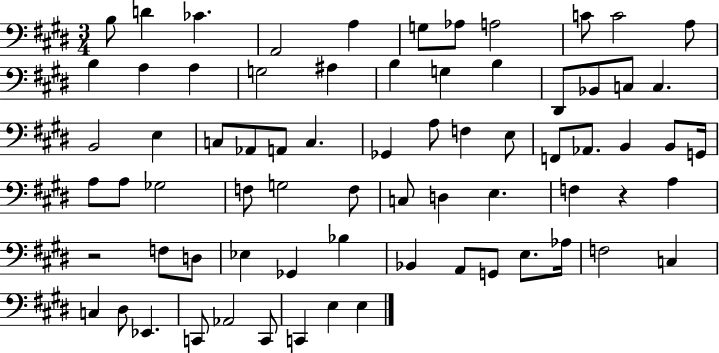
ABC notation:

X:1
T:
M:3/4
L:1/8
K:E clef=bass
B, =D2 _C3 | A,,4 A,2 | =G, _A, =A,4 | =C =C4 A, |
B,2 A,2 A,2 | =G,4 ^A,2 | B,2 =G,2 B,2 | D,, _B,, =C, =C,3 |
B,,4 E,2 | =C, _A,, =A,, =C,3 | _G,,2 A, =F,2 E, | =F,, _A,,3/2 B,,2 B,, =G,,/2 |
A, A, _G,4 | =F, =G,4 =F, | =C, =D,2 E,3 | =F,2 z2 A,2 |
z4 =F, =D, | _E,2 _G,,2 _B,2 | _B,,2 A,, =G,, E,3/2 _A,/2 | =F,4 =C,2 |
=C,2 D, _E,,3 | =C,, _A,,4 =C,, | =C,,2 E,2 E,2 |]